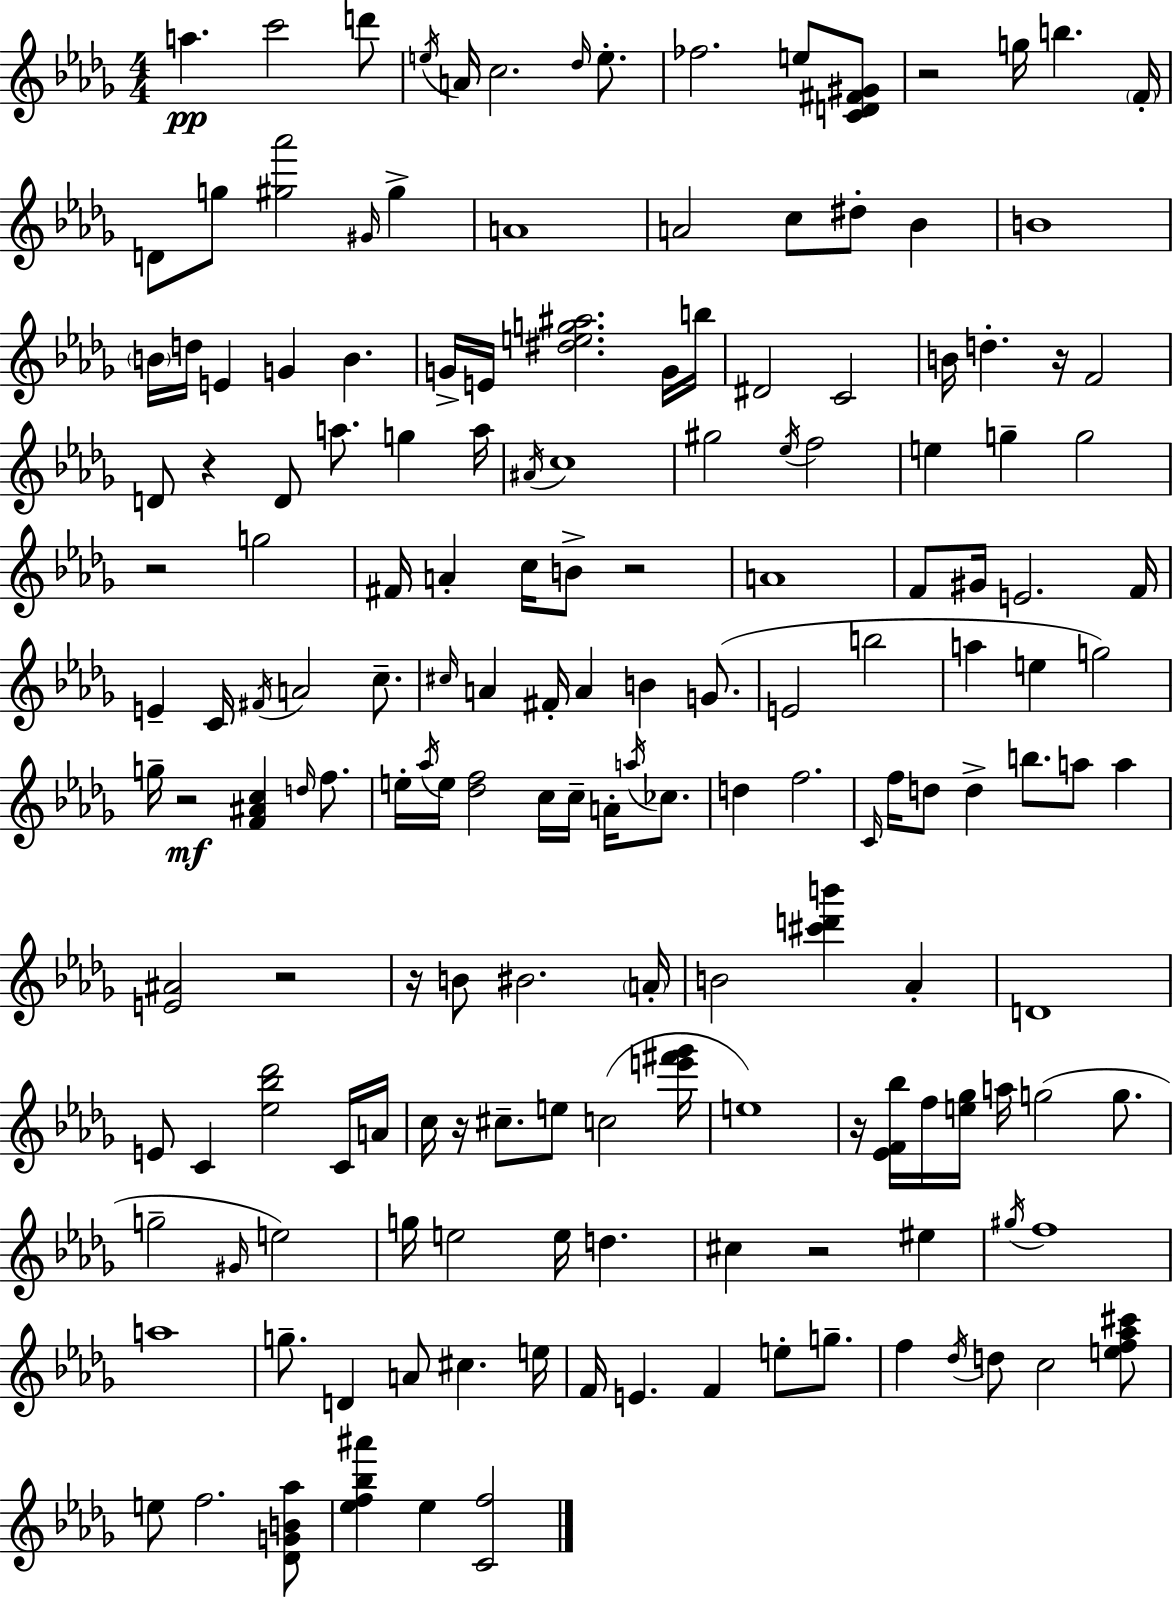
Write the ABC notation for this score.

X:1
T:
M:4/4
L:1/8
K:Bbm
!pp!=a3 c'4 =d' | {/=e/2} =A/2 c6 {d/2} .=e3/2 | _f6 =e [C=D^F^G] | z4 =g/2 =b3 .F/2 |
=D =g [^ga']4 {^G/2} !accent!^g2 | =A8 | =A4 c .^d B2 | =B8 |
=B/2 =d/2 =E2 =G2 =B3 | !accent!=G/2 =E/2 [^d=e=g^a]6 =G/2 =b/2 | ^D4 C4 | =B/2 .=d3 z/2 F4 |
=D z2 =D =a3/2 =g2 =a/2 | {/^A/2} c8 | ^g4 {/e/2} f4 | =e2 !tenuto!=g2 =g4 |
z4 =g4 | ^F/2 .=A2 c/2 !accent!=B z4 | =A8 | F ^G/2 =E6 F/2 |
!tenuto!=E2 C/2 {/^F/2} =A4 !tenuto!c3/2 | {^c/2} =A2 .^F/2 =A2 =B2 (=G3/2 | =E4 =b4 | =a2 =e2 =g4) |
!tenuto!=g/2 !mf!z4 [F^Ac]2 {=d/2} f3/2 | .=e/2 {/a/2} =e/2 [df]4 c/2 !tenuto!c/2 .=A/2 {/=a/2} _c3/2 | =d2 f6 | {C/2} f/2 =d !accent!=d2 =b3/2 =a =a2 |
[=E^A]4 z4 | z/2 =B ^B6 .=A/2 | =B4 [^c'=d'=b']2 .A2 | =D8 |
=E C2 [_ebd']4 C/2 =A/2 | c/2 z/2 !tenuto!^c3/2 =e (=c4 [=e'^f'g']/2 | =e8) | z/2 [EFb]/2 f/2 [=eg]/2 =a/2 (=g4 =g3/2 |
!tenuto!=g4 {^G/2} =e4) | =g/2 =e4 =e/2 =d3 | ^c2 z4 ^e2 | {/^g/2} f8 |
=a8 | !tenuto!=g3/2 =D2 =A ^c3 =e/2 | F/2 =E3 F2 .=e !tenuto!=g3/2 | f2 {/d/2} =d c4 [=efa^c'] |
=e f6 [D=G=Ba] | [efb^a']2 e2 [Cf]4 |]